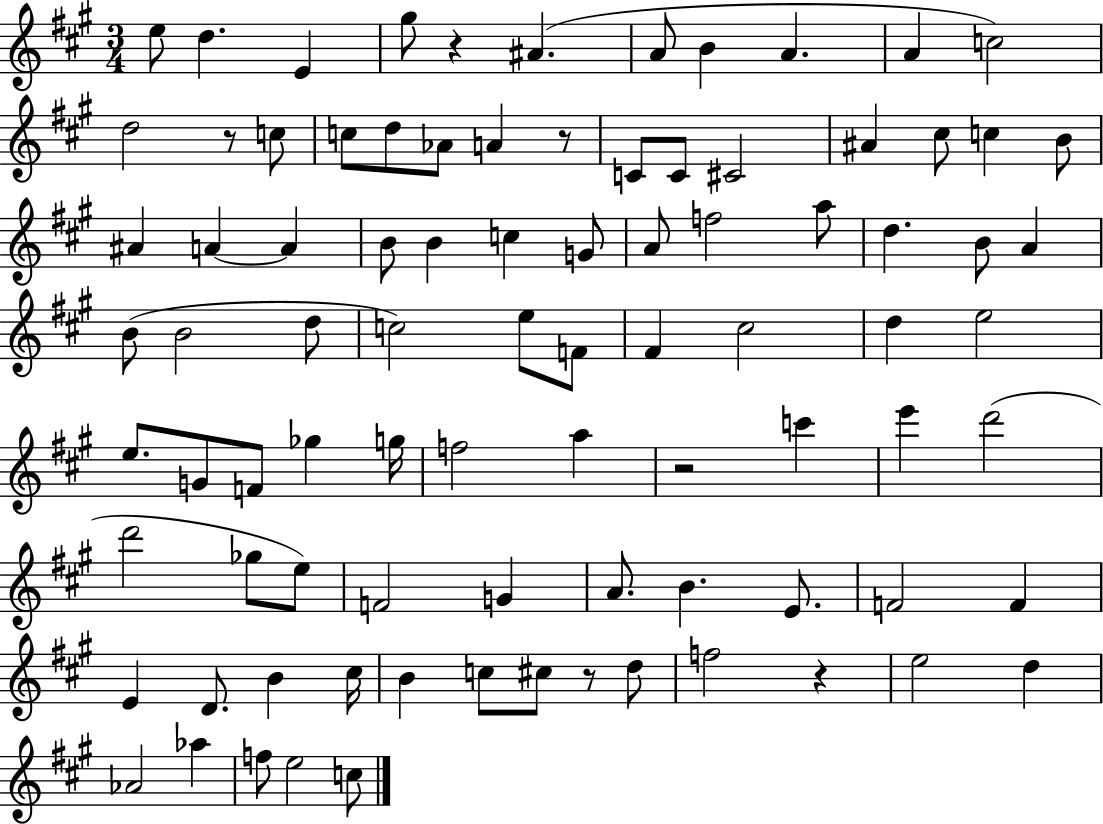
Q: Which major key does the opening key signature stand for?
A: A major